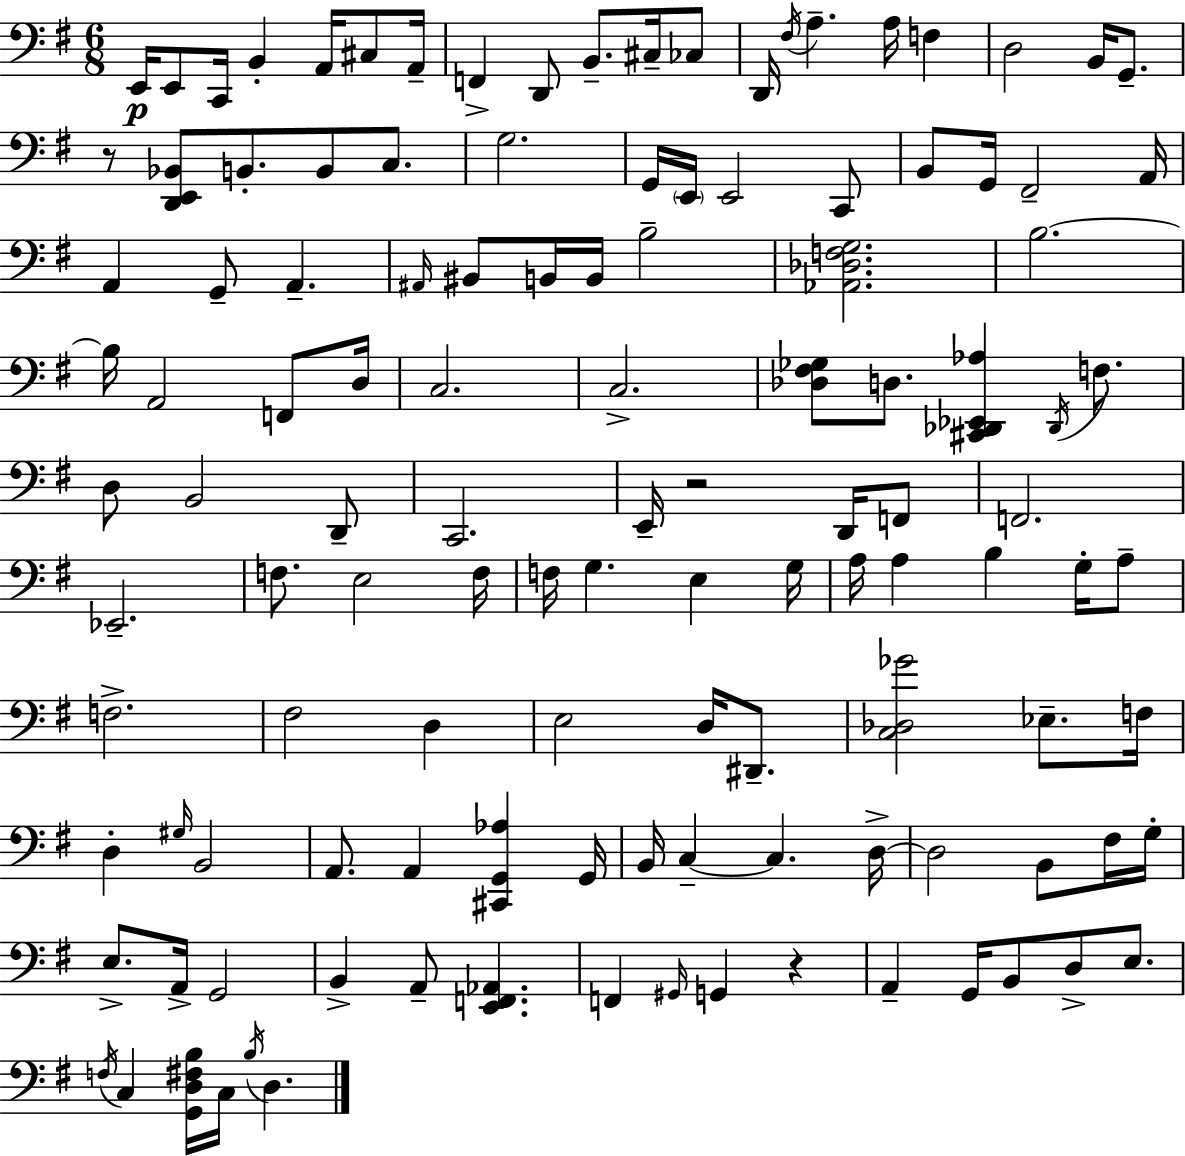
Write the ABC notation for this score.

X:1
T:
M:6/8
L:1/8
K:G clef=bass
!p!E,,/2 E,, C,,/2 .B,,2 A,,/2 ^C, !tenuto!A,,/2 | !accent!=F,,2 D,, !tenuto!B,,3/2 !tenuto!^C,/2 _C, | D,,/2 {/F,/2} !tenuto!A,3 A,/2 =F,2 | D,4 B,,/2 !tenuto!G,,3/2 |
z [D,,E,,_B,,] .=B,,3/2 =B,, C,3/2 | G,6 | G,,/2 E,,/2 E,,4 C,, | B,, G,,/2 !tenuto!F,,4 A,,/2 |
A,,2 !tenuto!G,, !tenuto!A,,3 | {^A,,/2} ^B,, =B,,/2 =B,,/2 !tenuto!=B,4 | [_A,,_D,=F,G,]6 | B,6- |
B,/2 A,,4 =F,, D,/2 | C,6 | !accent!C,6 | [_D,F,_G,] =D,3/2 [^C,,_D,,_E,,_A,]2 {/_D,,/2} =F,3/2 |
D, B,,4 !tenuto!D,, | C,,6 | !tenuto!E,,/2 z4 D,,/2 =F,, | =F,,6 |
!tenuto!_E,,6 | =F,3/2 E,4 =F,/2 | =F,/2 G,3 E,2 G,/2 | A,/2 A,2 B,2 .G,/2 !tenuto!A, |
!accent!=F,6 | F,4 D,2 | E,4 D,/2 !tenuto!^D,,3/2 | [C,_D,_G]4 !tenuto!_E,3/2 =F,/2 |
.D,2 {^G,/2} B,,4 | A,,3/2 A,,2 [^C,,G,,_A,]2 G,,/2 | B,,/2 !tenuto!C,2- C,3 !accent!D,/2- | D,4 B,, F,/2 .G,/2 |
!accent!E,3/2 !accent!A,,/2 G,,4 | !accent!B,,2 !tenuto!A,, [E,,=F,,_A,,]3 | =F,,2 {^G,,/2} =G,,2 z2 | !tenuto!A,,2 G,,/2 B,, !accent!D, E,3/2 |
{/=F,/2} C,2 [G,,D,^F,B,]/2 C,/2 {/B,/2} D,3 |]